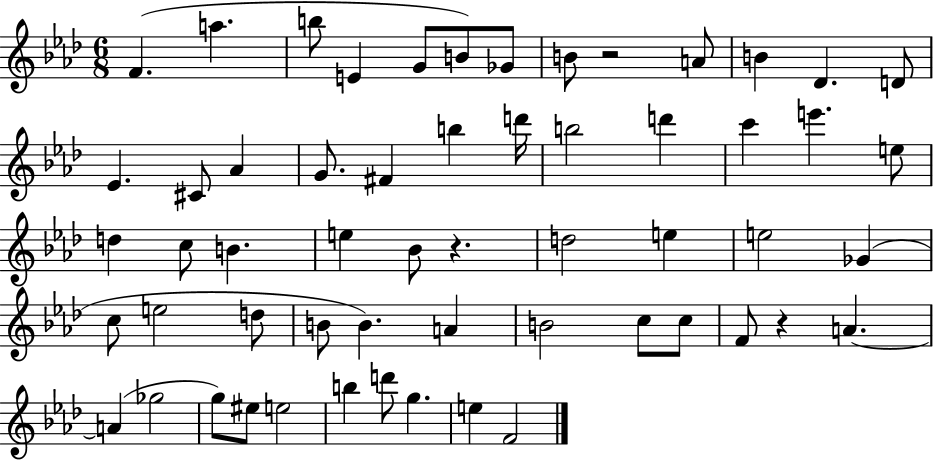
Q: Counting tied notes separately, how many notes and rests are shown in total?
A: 57